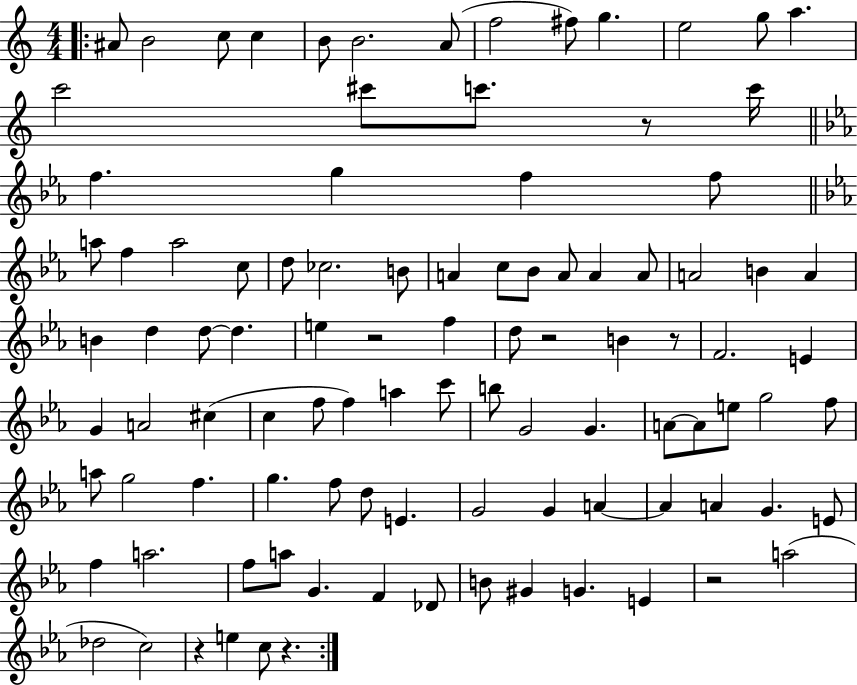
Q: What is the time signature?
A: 4/4